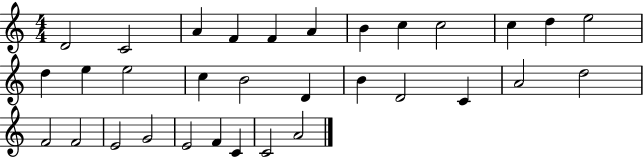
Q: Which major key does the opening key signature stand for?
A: C major